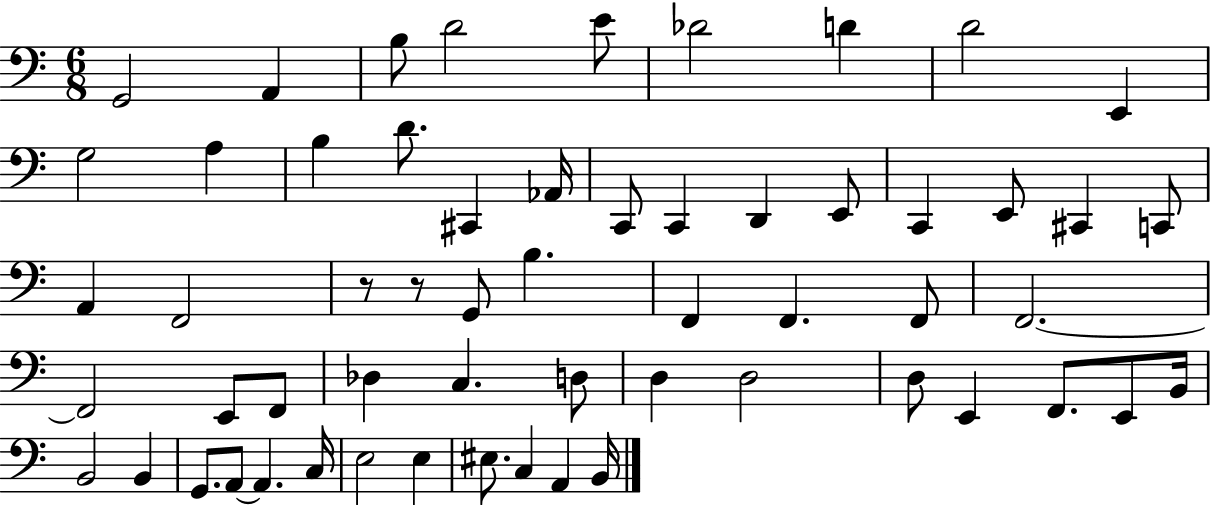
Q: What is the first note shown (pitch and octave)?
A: G2